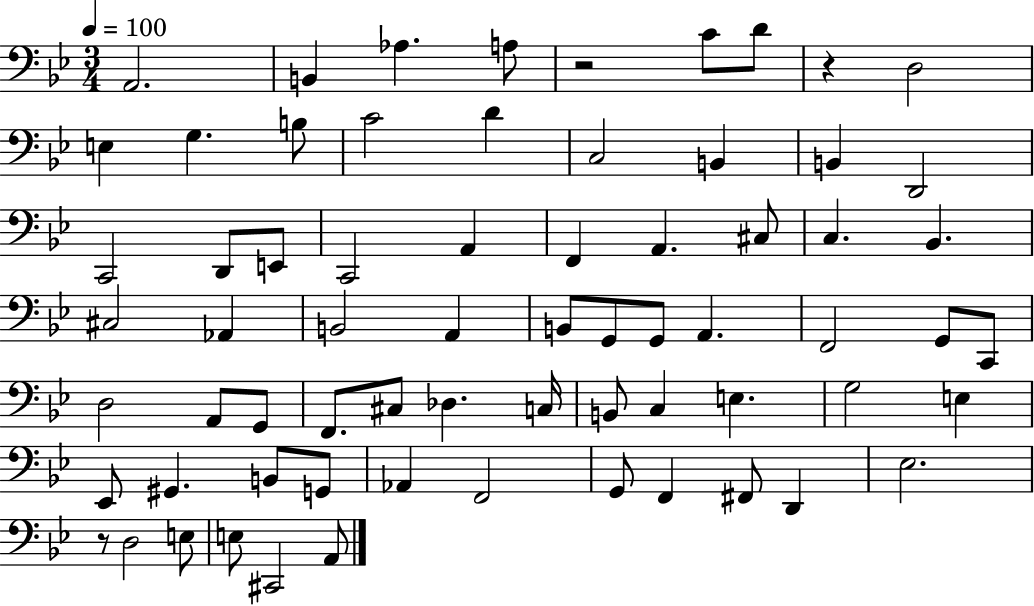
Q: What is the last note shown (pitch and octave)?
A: A2